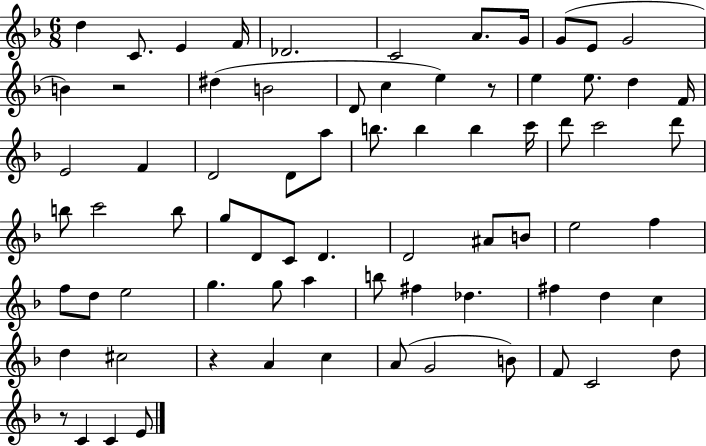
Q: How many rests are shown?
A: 4